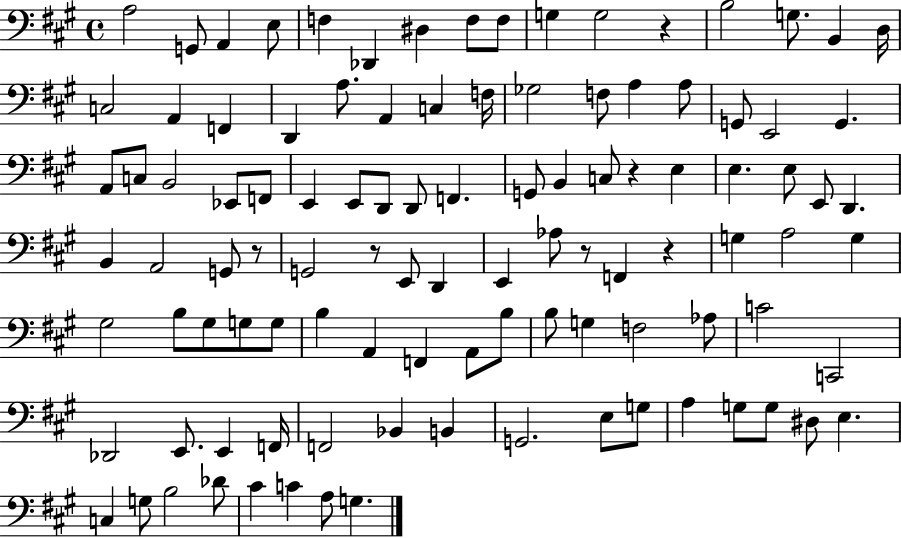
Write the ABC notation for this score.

X:1
T:
M:C
L:1/8
K:A clef=bass
A,4 =G,, A,,2 E, | =F,2 _D,,2 ^D,2 =F, =F, | =G,2 =G,4 z2 | B,4 =G,3/2 B,,2 D,/2 |
=C,4 A,,2 =F,,2 | D,,2 A,3/2 A,,2 =C,2 =F,/2 | _G,4 =F, A,2 A, | =G,, E,,4 =G,,3 |
A,, =C, B,,4 _E,, =F,, | E,,2 E,, D,, D,, =F,,3 | =G,, B,,2 =C, z2 E,2 | E,3 E, E,, D,,3 |
B,,2 A,,4 =G,, z | =G,,4 z E,, D,,2 | E,,2 _A, z =F,,2 z2 | =G,2 A,4 =G,2 |
G,4 B, G, =G, =G, | B,2 A,,2 =F,,2 A,, B, | B, =G,2 =F,4 _A, | =C4 =C,,4 |
_D,,4 E,,3/2 E,,2 =F,,/2 | =F,,4 _B,,2 =B,,2 | =G,,6 E, =G, | A,2 =G, =G, ^D, E,3 |
=C,2 =G, B,4 _D | C2 =C2 A, =G,3 |]